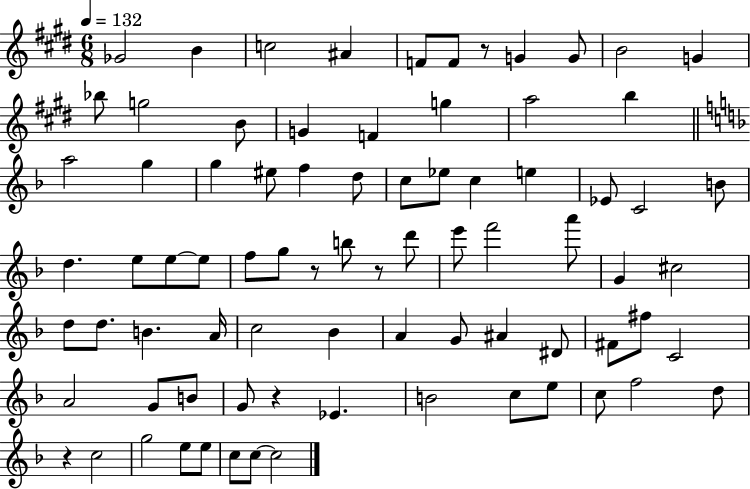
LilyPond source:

{
  \clef treble
  \numericTimeSignature
  \time 6/8
  \key e \major
  \tempo 4 = 132
  ges'2 b'4 | c''2 ais'4 | f'8 f'8 r8 g'4 g'8 | b'2 g'4 | \break bes''8 g''2 b'8 | g'4 f'4 g''4 | a''2 b''4 | \bar "||" \break \key f \major a''2 g''4 | g''4 eis''8 f''4 d''8 | c''8 ees''8 c''4 e''4 | ees'8 c'2 b'8 | \break d''4. e''8 e''8~ e''8 | f''8 g''8 r8 b''8 r8 d'''8 | e'''8 f'''2 a'''8 | g'4 cis''2 | \break d''8 d''8. b'4. a'16 | c''2 bes'4 | a'4 g'8 ais'4 dis'8 | fis'8 fis''8 c'2 | \break a'2 g'8 b'8 | g'8 r4 ees'4. | b'2 c''8 e''8 | c''8 f''2 d''8 | \break r4 c''2 | g''2 e''8 e''8 | c''8 c''8~ c''2 | \bar "|."
}